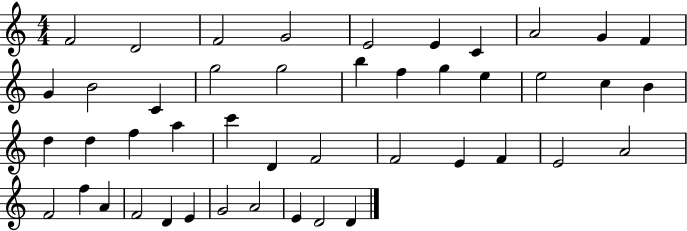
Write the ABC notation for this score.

X:1
T:
M:4/4
L:1/8
K:C
F4 D4 | F4 G4 | E4 E2 C2 | A4 G2 F2 |
G2 B4 C2 | g4 g4 | b2 f2 g2 e2 | e4 c2 B2 |
d2 d2 f2 a2 | c'2 D2 F4 | F4 E2 F2 | E4 A4 |
F4 f2 A2 | F4 D2 E2 | G4 A4 | E2 D4 D2 |]